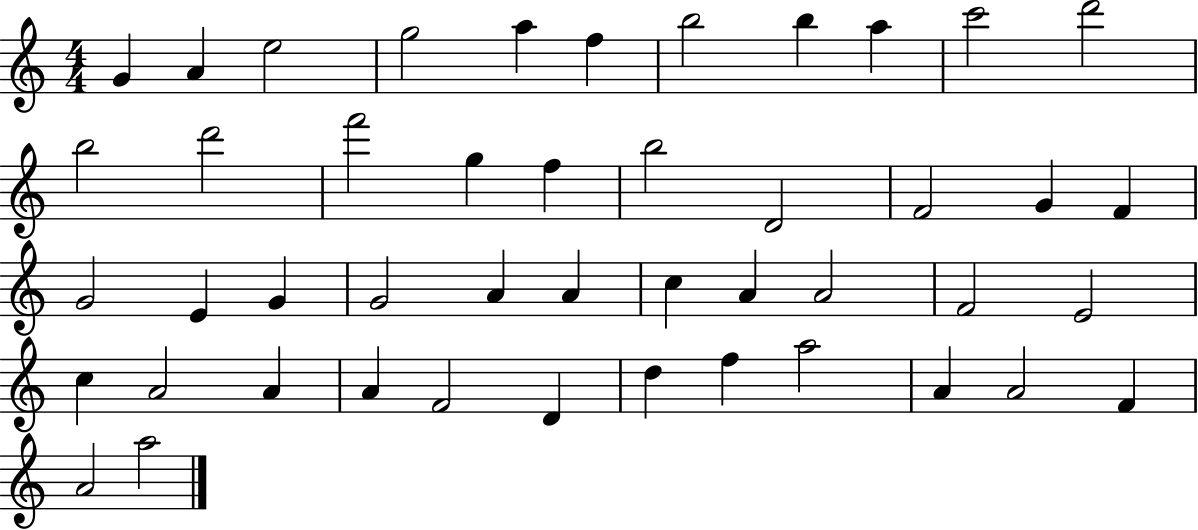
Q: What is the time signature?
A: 4/4